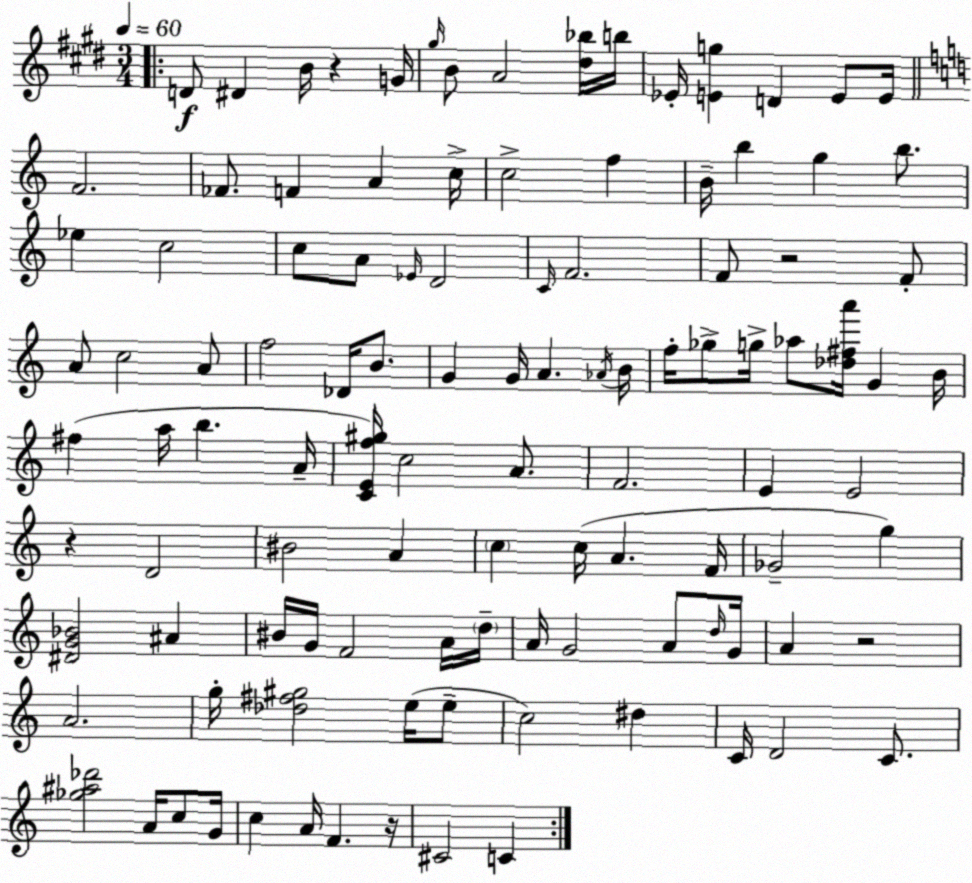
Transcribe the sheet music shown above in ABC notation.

X:1
T:
M:3/4
L:1/8
Q:1/4=60
K:E
|: !f!=D ^D2 B/2 z2 =G/2 | {g/2} B A4 [d_b]/2 =b/2 | ._E/2 [=E=g]2 =D2 =E =E/2 ||
K:C
F6 | _F3/2 =F2 A2 !accent!c/2 | !accent!c4 f2 | !tenuto!B/2 b2 g2 b3/2 |
_e2 c4 | c A {_E/2} D4 | {C/2} F6 | F z4 .F |
A c4 A | f4 _D/2 B3/2 | G2 G/2 A3 {/_A/2} B/2 | .f/2 !accent!_g !accent!=g/2 _a [_d^f=a']/2 =G2 B/2 |
(^f2 a/2 b3 !tenuto!A/2 | [CEf^g]/2) c4 A3/2 | F6 | E2 E4 |
z2 D4 | ^B4 A2 | c2 (c/2 A3 F/2 | !tenuto!_G4 =g2) |
[^DG_B]4 ^A2 | ^B/2 G/2 F4 A/2 !tenuto!d/2 | A/2 G4 A {d/2} G/2 | A2 z4 |
A6 | .g/2 [_d^f^g]4 (e/2 !tenuto!e | c4) ^d2 | C/2 D4 C3/2 |
[_g^a_d']4 =A/2 c =G/2 | c2 A/2 F3 z/2 | ^C4 =C2 :|